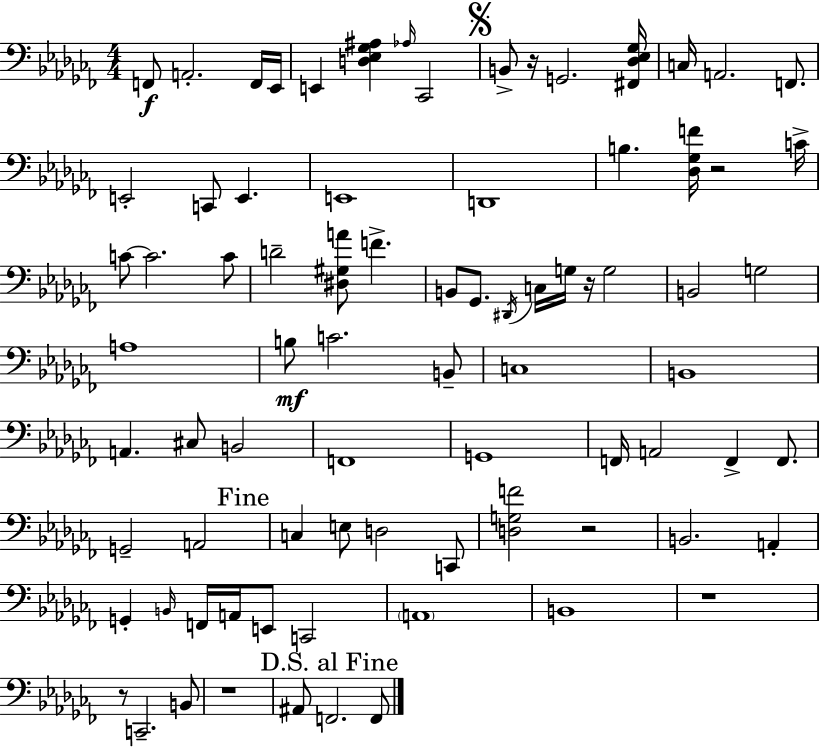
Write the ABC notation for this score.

X:1
T:
M:4/4
L:1/8
K:Abm clef=bass
!f!=F,, .=A,,6 =F,,/2 E,,/2 | =E,,2 [=D,_E,G,^A,]2 {_A,/2} C,,4 !segno!| !accent!=B,, z/2 =G,,6 [^F,,D,E,_G,]/2 | =C,/2 =A,,6 =F,,3/2 |
.=E,,4 =C,, =E,,3 | =E,,8 | =D,,8 | =B,3 [D,G,=F]/2 z4 !accent!=C/2 |
=C- =C6 =C | !tenuto!=D4 [^D,^G,=A] !accent!=F3 | =B,, G,,3/2 {/^D,,/2} =C,/2 =G,/2 z/2 =G,4 | =B,,4 =G,4 |
=A,8 | !mf!=B, =C6 !tenuto!=B,, | =C,8 | =B,,8 |
=A,,3 ^C, =B,,4 | =F,,8 | =G,,8 | =F,,/2 =A,,4 !accent!=F,,2 =F,,3/2 |
!tenuto!=G,,4 =A,,4 "^Fine"| =C,2 =E, =D,4 =C,, | [=D,=G,=F]4 z4 | =B,,6 .=A,,2 |
.=G,,2 {=B,,/2} =F,,/2 =A,,/2 =E,, =C,,4 | =A,,8 | =B,,8 | z8 |
z !tenuto!=C,,6 =B,, | z8 | ^A,, =F,,6 =F,, "^D.S. al Fine"|]